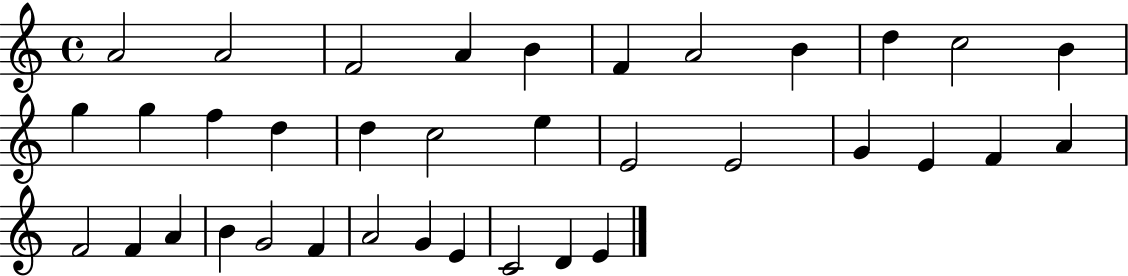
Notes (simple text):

A4/h A4/h F4/h A4/q B4/q F4/q A4/h B4/q D5/q C5/h B4/q G5/q G5/q F5/q D5/q D5/q C5/h E5/q E4/h E4/h G4/q E4/q F4/q A4/q F4/h F4/q A4/q B4/q G4/h F4/q A4/h G4/q E4/q C4/h D4/q E4/q